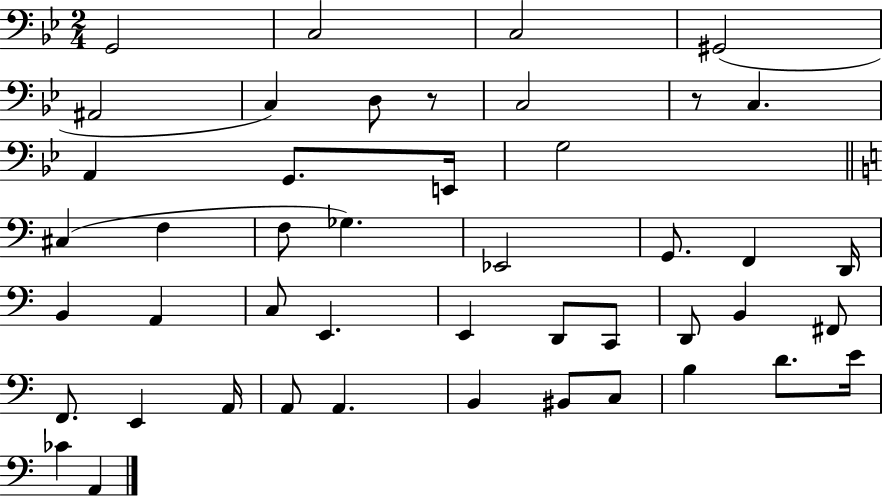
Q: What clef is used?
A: bass